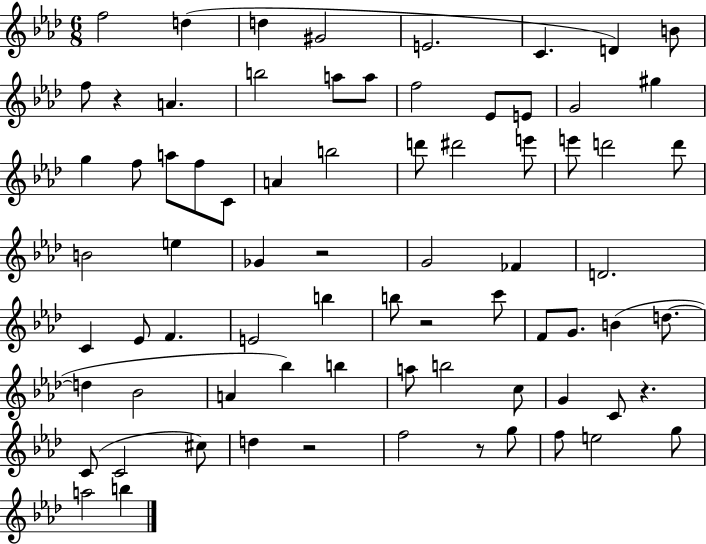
{
  \clef treble
  \numericTimeSignature
  \time 6/8
  \key aes \major
  f''2 d''4( | d''4 gis'2 | e'2. | c'4. d'4) b'8 | \break f''8 r4 a'4. | b''2 a''8 a''8 | f''2 ees'8 e'8 | g'2 gis''4 | \break g''4 f''8 a''8 f''8 c'8 | a'4 b''2 | d'''8 dis'''2 e'''8 | e'''8 d'''2 d'''8 | \break b'2 e''4 | ges'4 r2 | g'2 fes'4 | d'2. | \break c'4 ees'8 f'4. | e'2 b''4 | b''8 r2 c'''8 | f'8 g'8. b'4( d''8.~ | \break d''4 bes'2 | a'4 bes''4) b''4 | a''8 b''2 c''8 | g'4 c'8 r4. | \break c'8( c'2 cis''8) | d''4 r2 | f''2 r8 g''8 | f''8 e''2 g''8 | \break a''2 b''4 | \bar "|."
}